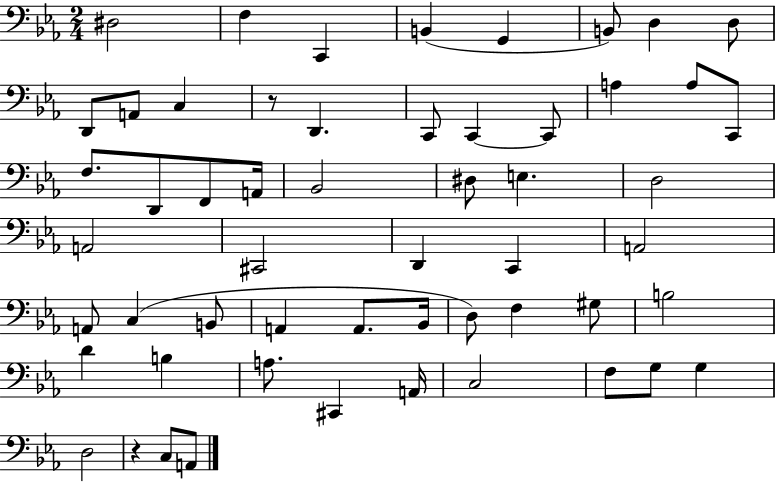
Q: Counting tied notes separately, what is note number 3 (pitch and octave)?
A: C2